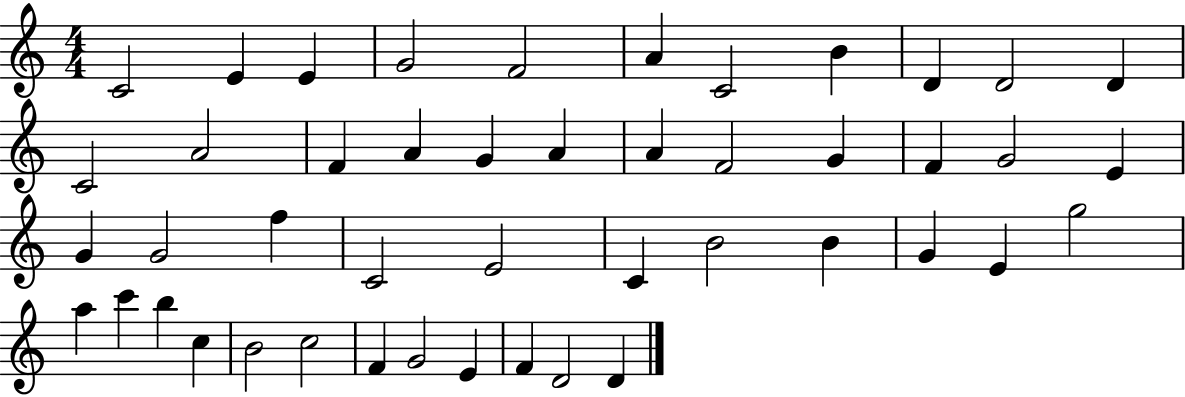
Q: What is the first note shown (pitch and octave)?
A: C4